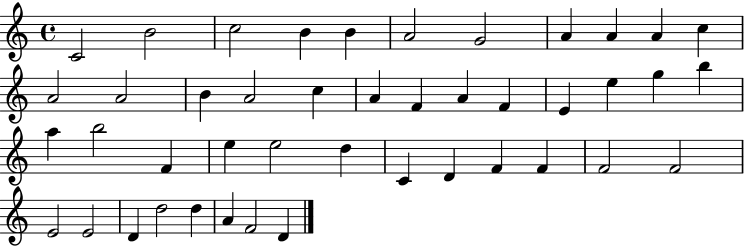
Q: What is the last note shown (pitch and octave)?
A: D4